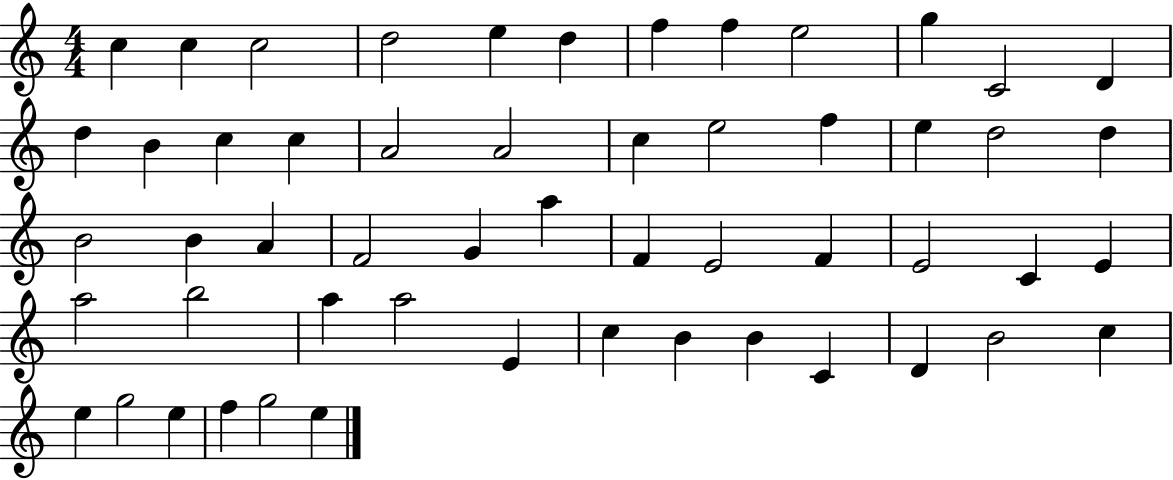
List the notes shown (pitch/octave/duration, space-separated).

C5/q C5/q C5/h D5/h E5/q D5/q F5/q F5/q E5/h G5/q C4/h D4/q D5/q B4/q C5/q C5/q A4/h A4/h C5/q E5/h F5/q E5/q D5/h D5/q B4/h B4/q A4/q F4/h G4/q A5/q F4/q E4/h F4/q E4/h C4/q E4/q A5/h B5/h A5/q A5/h E4/q C5/q B4/q B4/q C4/q D4/q B4/h C5/q E5/q G5/h E5/q F5/q G5/h E5/q